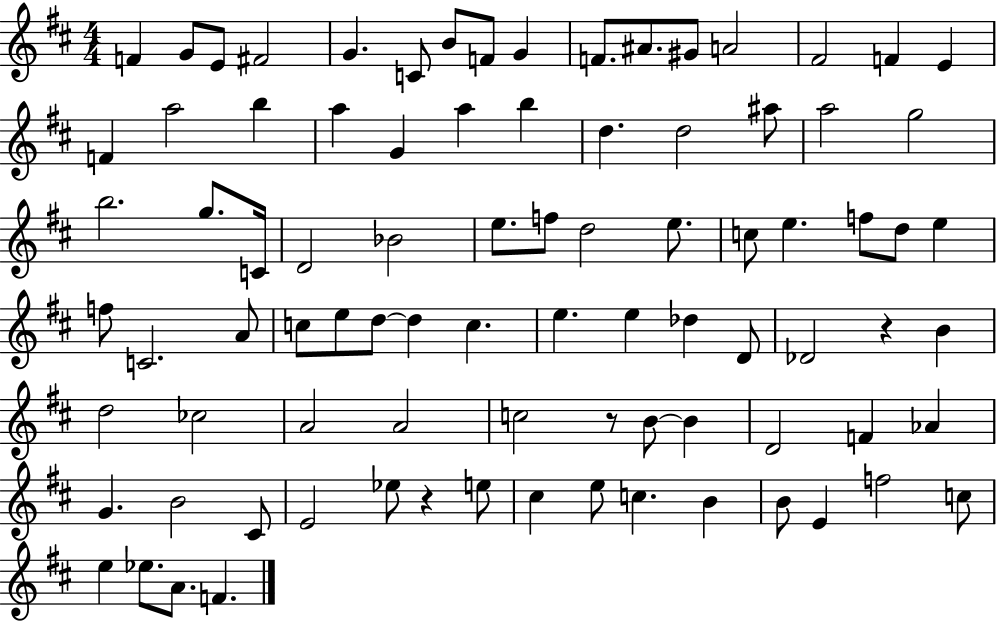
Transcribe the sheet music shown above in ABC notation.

X:1
T:
M:4/4
L:1/8
K:D
=F2 G E ^F4 | G3 =C B =F G2 | =F3/2 ^A3/2 ^G =A4 | F4 =F2 E2 |
=F2 a4 b2 | a2 G2 a2 b2 | d3 d4 ^a | a4 g4 |
b6 g3/2 =C/2 | D4 _B4 | e3/2 =f d4 e3/2 | =c e3 =f d e2 |
=f =C6 A | =c e d- d2 =c3 | e3 e2 _d2 =D | _D4 z2 B2 |
d4 _c4 | A4 A4 | =c4 z B- B2 | D4 =F2 _A2 |
G3 B4 C | E4 _e z2 =e | c2 e =c3 B2 | B E2 =f4 =c |
e2 _e3/2 A3/2 =F3 |]